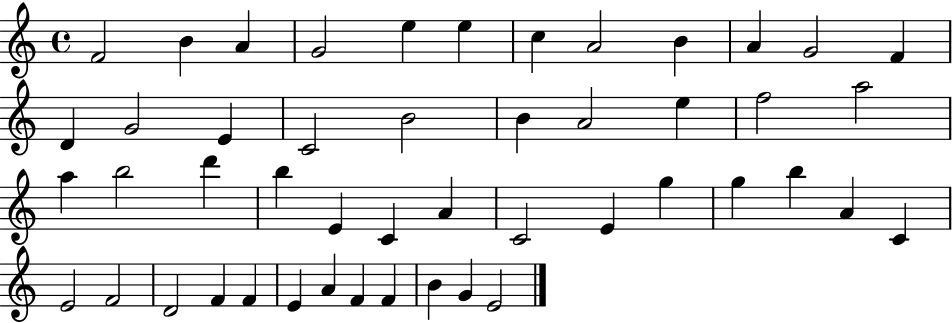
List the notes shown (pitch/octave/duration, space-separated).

F4/h B4/q A4/q G4/h E5/q E5/q C5/q A4/h B4/q A4/q G4/h F4/q D4/q G4/h E4/q C4/h B4/h B4/q A4/h E5/q F5/h A5/h A5/q B5/h D6/q B5/q E4/q C4/q A4/q C4/h E4/q G5/q G5/q B5/q A4/q C4/q E4/h F4/h D4/h F4/q F4/q E4/q A4/q F4/q F4/q B4/q G4/q E4/h